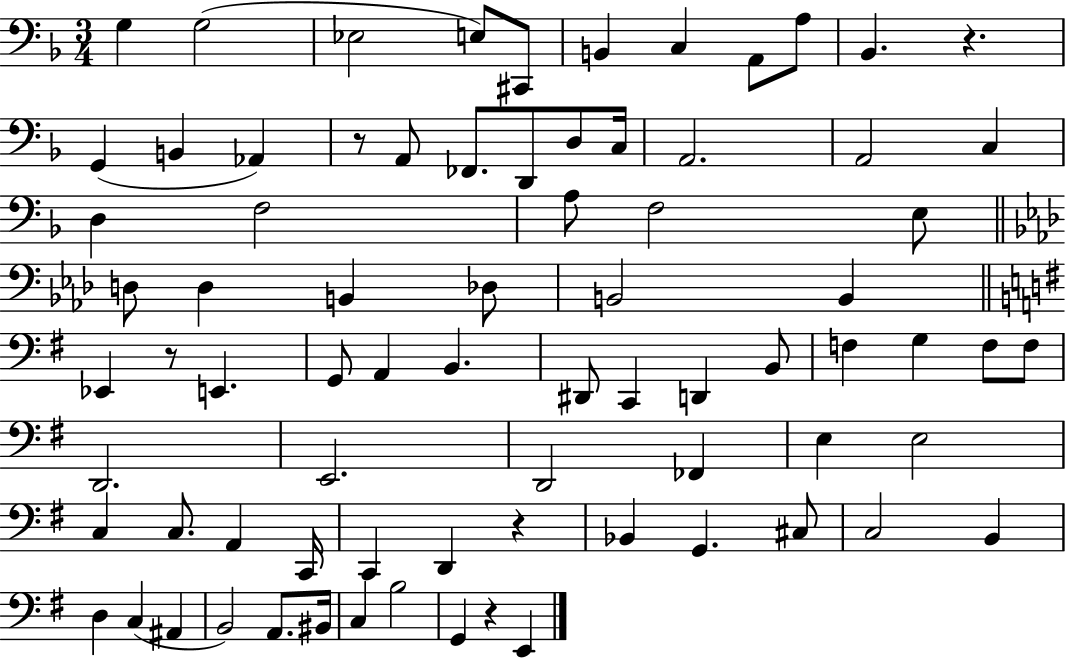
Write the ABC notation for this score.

X:1
T:
M:3/4
L:1/8
K:F clef=bass
G,2 (G,4 | _E,4 =E,) ^C,, | =B,,2 C,2 A,, A, | B,,3 z3 |
(G,,2 =B,,2 _A,,2) | z A,, _F,,3/2 D,, D, C,/2 | A,,6 | A,,4 C,2 |
D,2 F,4 | A, F,4 E, ||
K:Ab clef=bass
=D, =D,2 =B,,2 _D, | =B,,4 =B,,2 ||
K:G clef=bass
_E,,2 z =E,,3 | G,, A,,2 B,,3 | ^D,, C,,2 =D,,2 B,, | =F,2 G,2 =F, =F, |
D,,6 | E,,6 | D,,4 _F,,2 | E,2 E,4 |
C,2 C,3/2 A,,2 C,,/2 | C,,2 D,,2 z2 | _B,,2 G,,3 ^C, | C,4 B,,2 |
D,2 (C,2 ^A,,2 | B,,4) A,,3/2 ^B,,/2 | C,2 B,4 | G,,2 z2 E,,2 |]